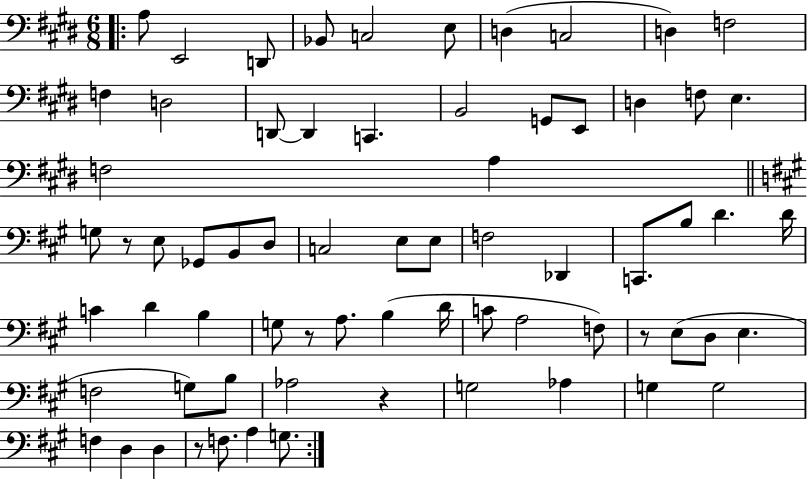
X:1
T:
M:6/8
L:1/8
K:E clef=bass
|: A, E,,4 =D,, | _B,, =C,4 E, | (=D,2 =C,4 | =D,2) =F,4 |
=F,2 =D,4 | =D,,- =D,,2 =C,,3 | B,,4 =G,, E,, | =D,2 =F, E,3 |
=F,4 A,2 ||
K:A clef=bass
=G, z E, _G,, B,, D, | =C,4 E, E, | =F,4 _D,,2 | =C,,3/2 B, D3 D/2 |
=C2 D2 B,2 | =G, z A,3/2 (B,2 D/2 | =C A,4 =F,) | z (E, D, E,3 |
=F,4 =G,) B, | _A,4 z2 | =G,4 _A,2 | =G,2 =G,4 |
=F,2 D,2 D,2 | z =F,3/2 A,2 =G,3/2 :|